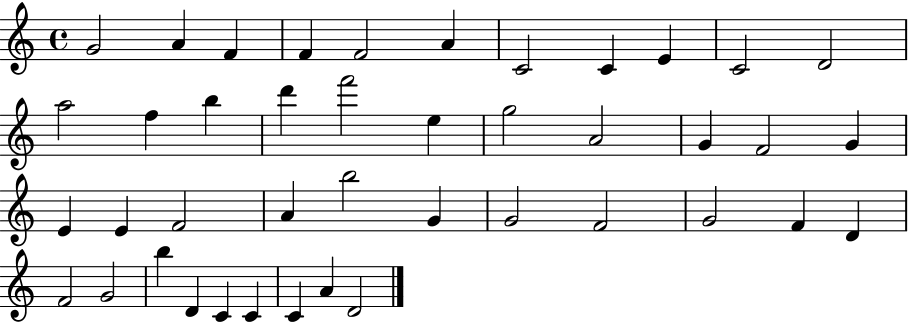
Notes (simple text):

G4/h A4/q F4/q F4/q F4/h A4/q C4/h C4/q E4/q C4/h D4/h A5/h F5/q B5/q D6/q F6/h E5/q G5/h A4/h G4/q F4/h G4/q E4/q E4/q F4/h A4/q B5/h G4/q G4/h F4/h G4/h F4/q D4/q F4/h G4/h B5/q D4/q C4/q C4/q C4/q A4/q D4/h